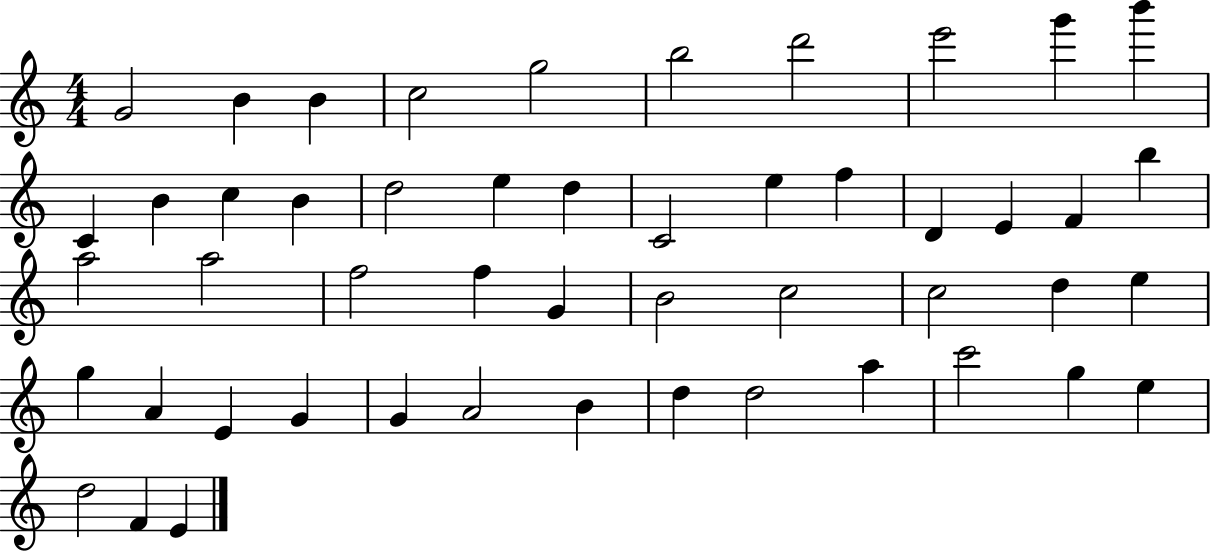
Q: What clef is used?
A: treble